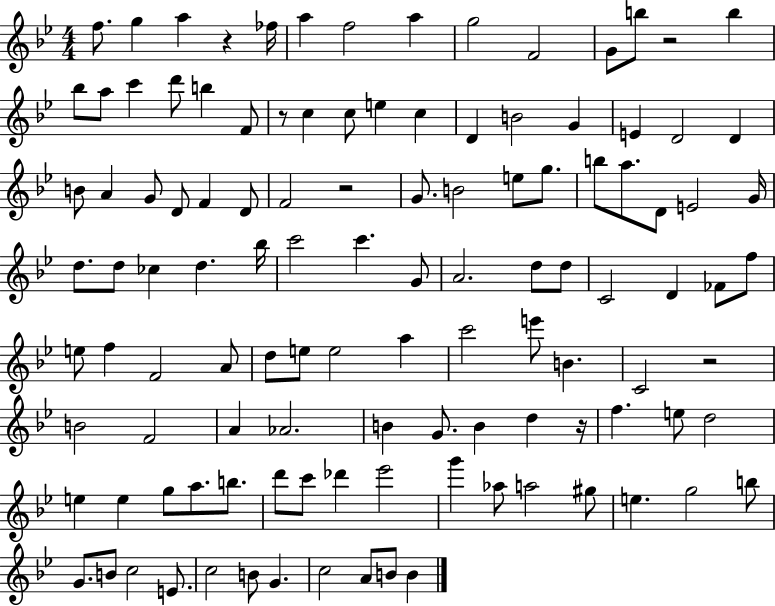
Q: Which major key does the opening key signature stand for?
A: Bb major